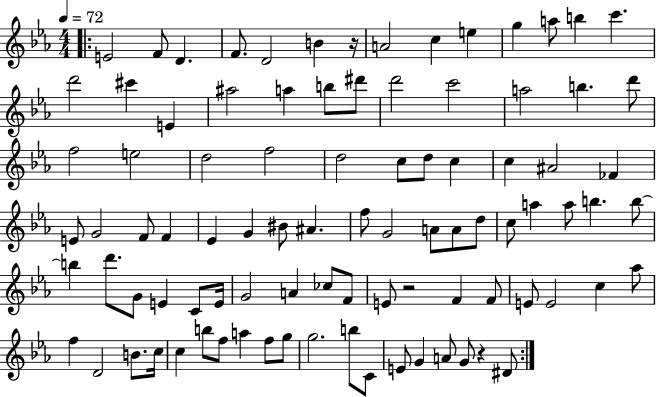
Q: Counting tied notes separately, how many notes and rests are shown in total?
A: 92